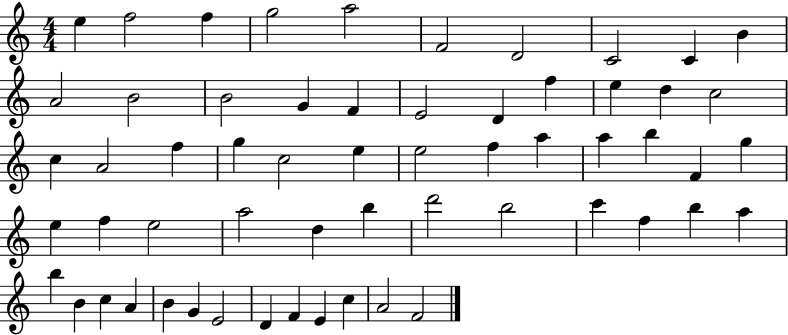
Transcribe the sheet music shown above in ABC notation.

X:1
T:
M:4/4
L:1/8
K:C
e2 f4 f2 | g4 a4 | F4 D4 | C4 C2 B2 |
A4 B4 | B4 G2 F2 | E4 D2 f2 | e2 d2 c4 |
c2 A4 f2 | g2 c4 e2 | e4 f2 a2 | a2 b2 F2 g2 |
e2 f2 e4 | a4 d2 b2 | d'4 b4 | c'2 f2 b2 a2 |
b2 B2 c2 A2 | B2 G2 E4 | D2 F2 E2 c2 | A4 F4 |]